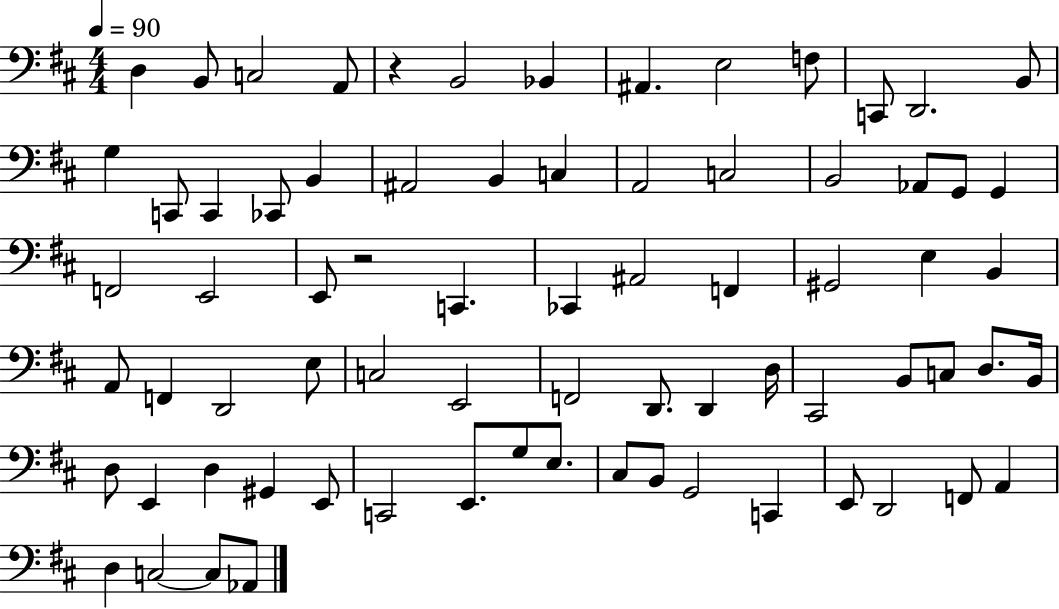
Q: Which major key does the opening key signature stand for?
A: D major